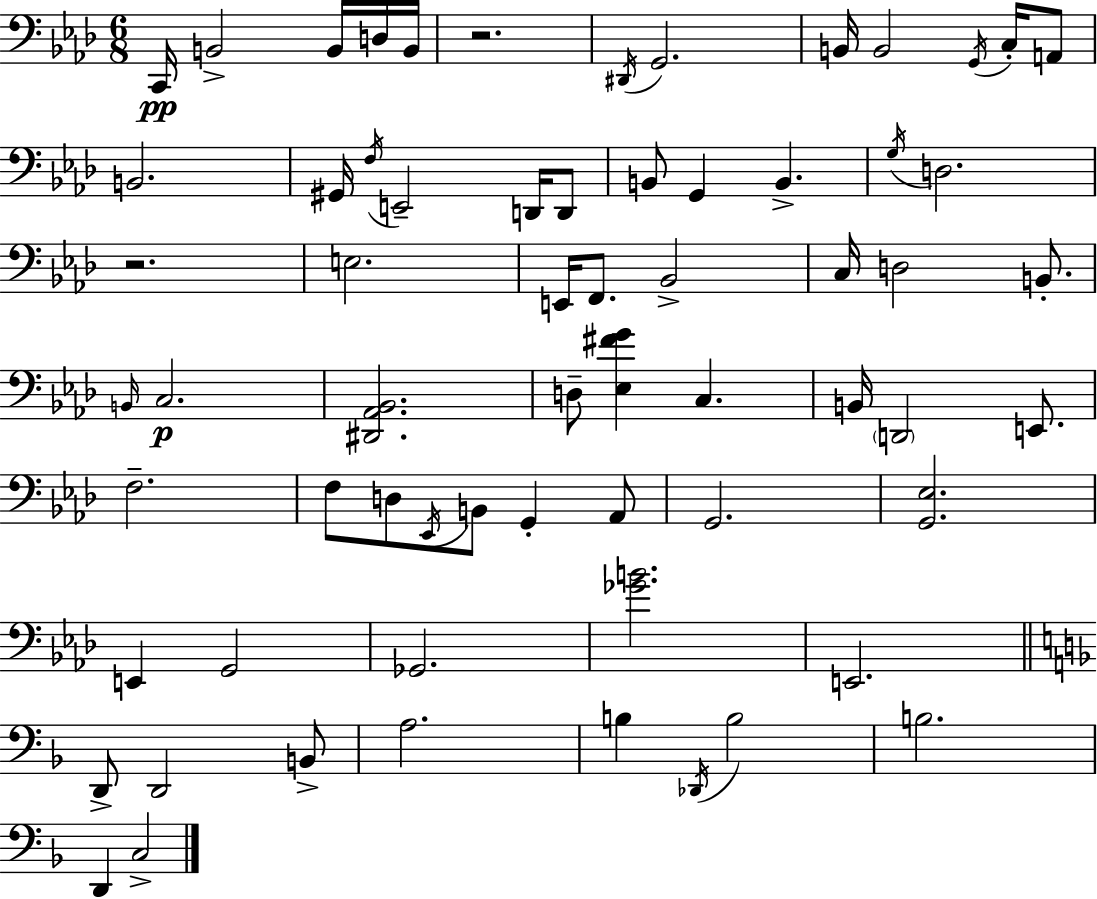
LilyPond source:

{
  \clef bass
  \numericTimeSignature
  \time 6/8
  \key f \minor
  c,16\pp b,2-> b,16 d16 b,16 | r2. | \acciaccatura { dis,16 } g,2. | b,16 b,2 \acciaccatura { g,16 } c16-. a,8 | \break b,2. | gis,16 \acciaccatura { f16 } e,2-- d,16 d,8 | b,8 g,4 b,4.-> | \acciaccatura { g16 } d2. | \break r2. | e2. | e,16 f,8. bes,2-> | c16 d2 b,8.-. | \break \grace { b,16 }\p c2. | <dis, aes, bes,>2. | d8-- <ees fis' g'>4 c4. | b,16 \parenthesize d,2 e,8. | \break f2.-- | f8 d8 \acciaccatura { ees,16 } b,8 g,4-. aes,8 | g,2. | <g, ees>2. | \break e,4 g,2 | ges,2. | <ges' b'>2. | e,2. | \break \bar "||" \break \key f \major d,8-> d,2 b,8-> | a2. | b4 \acciaccatura { des,16 } b2 | b2. | \break d,4 c2-> | \bar "|."
}